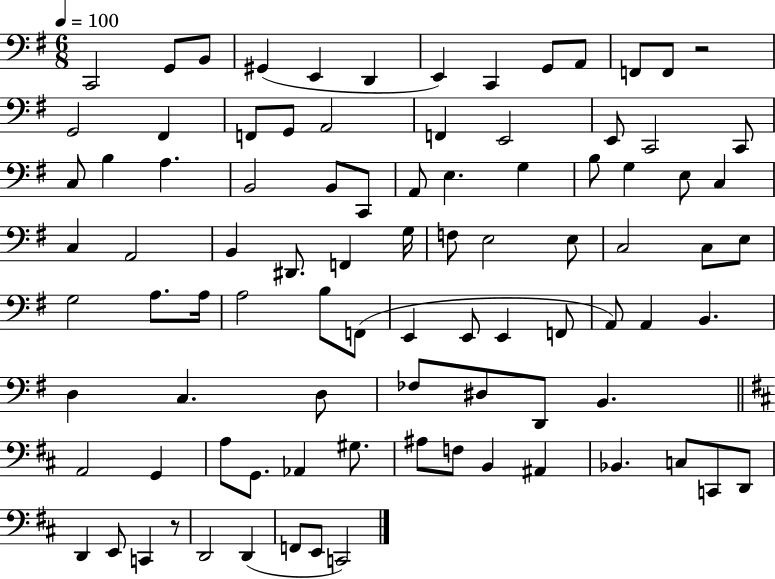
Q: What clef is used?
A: bass